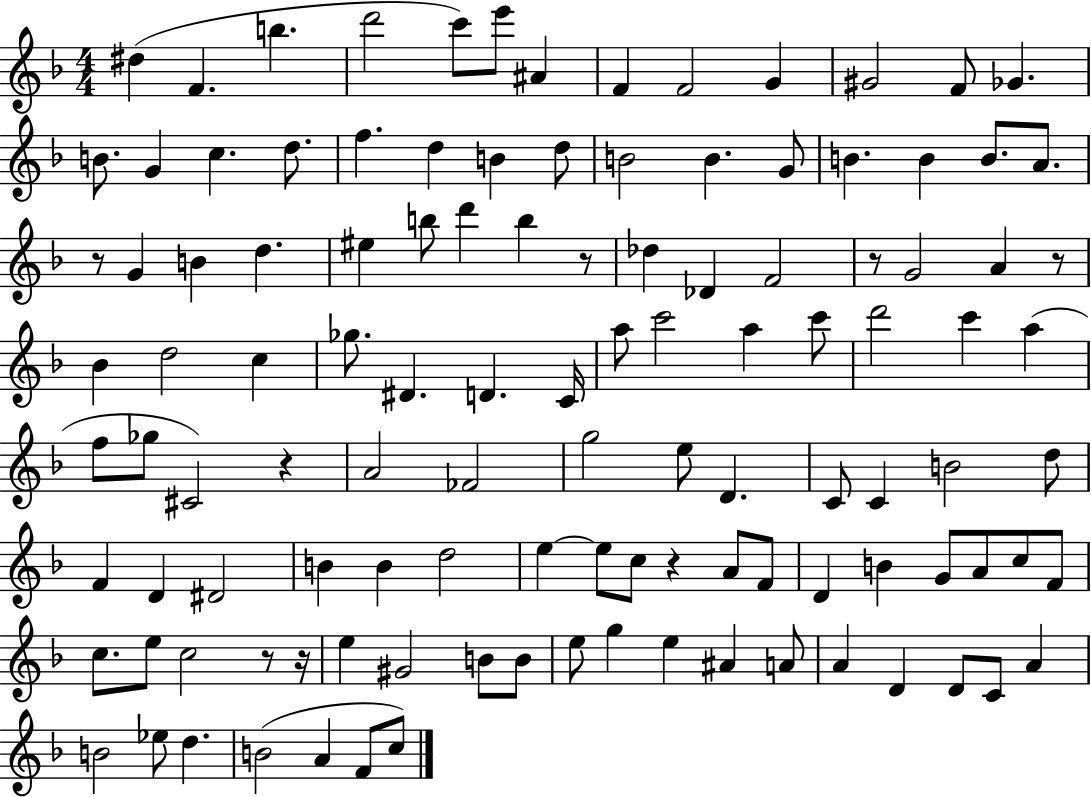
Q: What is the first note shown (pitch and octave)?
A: D#5